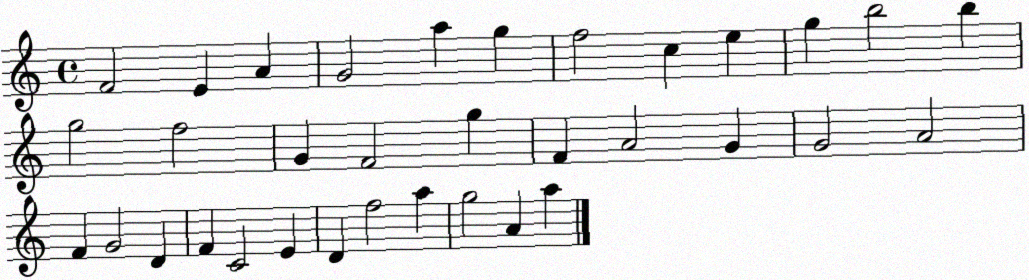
X:1
T:
M:C
L:1/8
K:C
F4 E2 A2 | G4 a2 g2 | f4 c2 e2 | g2 b4 b2 |
g4 f4 | G2 F4 g2 | F2 A4 G2 | G4 A4 |
F2 G4 D2 | F2 C4 E2 | D2 f4 a2 | g4 A2 a2 |]